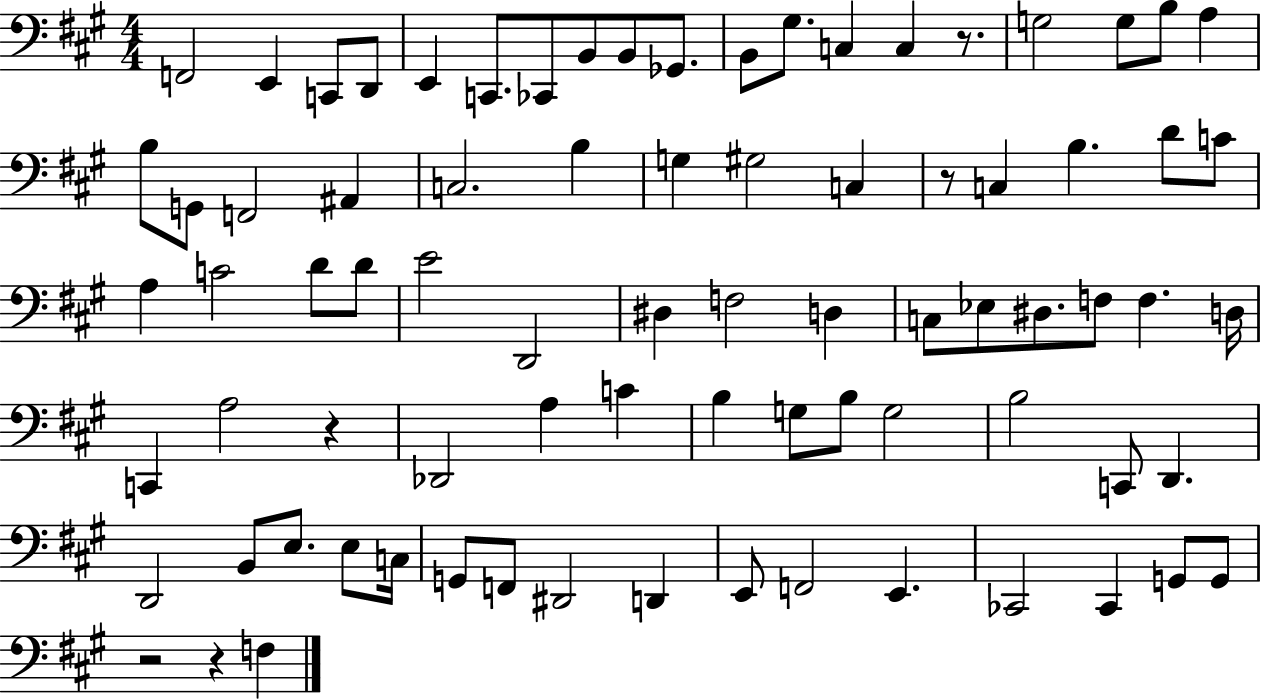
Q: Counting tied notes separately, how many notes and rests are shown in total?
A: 80